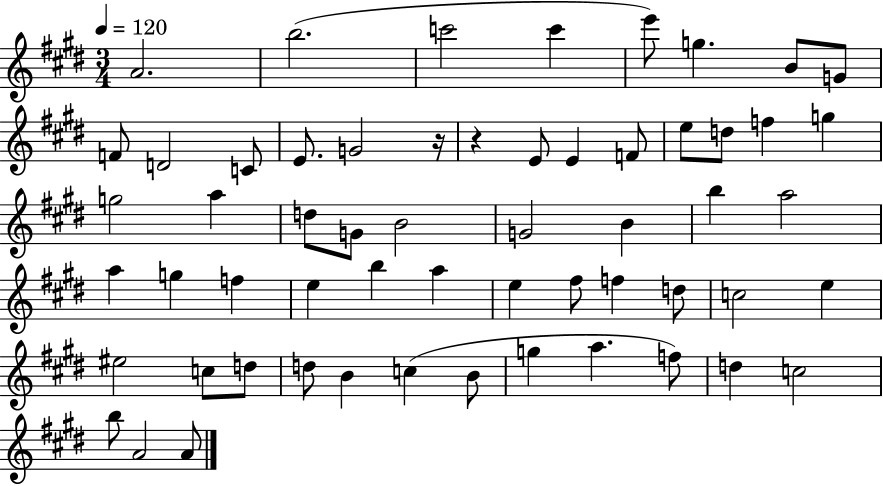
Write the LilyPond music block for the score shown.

{
  \clef treble
  \numericTimeSignature
  \time 3/4
  \key e \major
  \tempo 4 = 120
  a'2. | b''2.( | c'''2 c'''4 | e'''8) g''4. b'8 g'8 | \break f'8 d'2 c'8 | e'8. g'2 r16 | r4 e'8 e'4 f'8 | e''8 d''8 f''4 g''4 | \break g''2 a''4 | d''8 g'8 b'2 | g'2 b'4 | b''4 a''2 | \break a''4 g''4 f''4 | e''4 b''4 a''4 | e''4 fis''8 f''4 d''8 | c''2 e''4 | \break eis''2 c''8 d''8 | d''8 b'4 c''4( b'8 | g''4 a''4. f''8) | d''4 c''2 | \break b''8 a'2 a'8 | \bar "|."
}